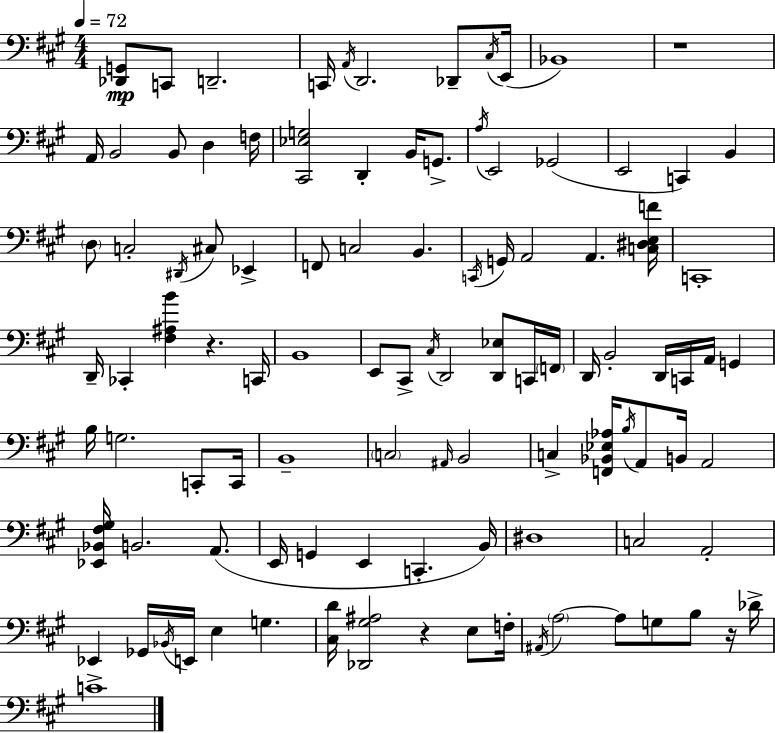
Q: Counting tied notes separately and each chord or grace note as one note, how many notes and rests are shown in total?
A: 103